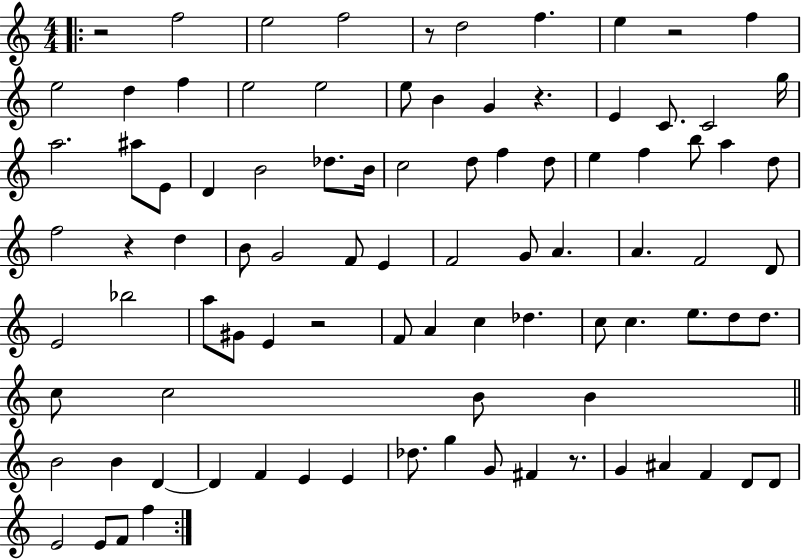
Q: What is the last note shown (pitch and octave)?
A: F5